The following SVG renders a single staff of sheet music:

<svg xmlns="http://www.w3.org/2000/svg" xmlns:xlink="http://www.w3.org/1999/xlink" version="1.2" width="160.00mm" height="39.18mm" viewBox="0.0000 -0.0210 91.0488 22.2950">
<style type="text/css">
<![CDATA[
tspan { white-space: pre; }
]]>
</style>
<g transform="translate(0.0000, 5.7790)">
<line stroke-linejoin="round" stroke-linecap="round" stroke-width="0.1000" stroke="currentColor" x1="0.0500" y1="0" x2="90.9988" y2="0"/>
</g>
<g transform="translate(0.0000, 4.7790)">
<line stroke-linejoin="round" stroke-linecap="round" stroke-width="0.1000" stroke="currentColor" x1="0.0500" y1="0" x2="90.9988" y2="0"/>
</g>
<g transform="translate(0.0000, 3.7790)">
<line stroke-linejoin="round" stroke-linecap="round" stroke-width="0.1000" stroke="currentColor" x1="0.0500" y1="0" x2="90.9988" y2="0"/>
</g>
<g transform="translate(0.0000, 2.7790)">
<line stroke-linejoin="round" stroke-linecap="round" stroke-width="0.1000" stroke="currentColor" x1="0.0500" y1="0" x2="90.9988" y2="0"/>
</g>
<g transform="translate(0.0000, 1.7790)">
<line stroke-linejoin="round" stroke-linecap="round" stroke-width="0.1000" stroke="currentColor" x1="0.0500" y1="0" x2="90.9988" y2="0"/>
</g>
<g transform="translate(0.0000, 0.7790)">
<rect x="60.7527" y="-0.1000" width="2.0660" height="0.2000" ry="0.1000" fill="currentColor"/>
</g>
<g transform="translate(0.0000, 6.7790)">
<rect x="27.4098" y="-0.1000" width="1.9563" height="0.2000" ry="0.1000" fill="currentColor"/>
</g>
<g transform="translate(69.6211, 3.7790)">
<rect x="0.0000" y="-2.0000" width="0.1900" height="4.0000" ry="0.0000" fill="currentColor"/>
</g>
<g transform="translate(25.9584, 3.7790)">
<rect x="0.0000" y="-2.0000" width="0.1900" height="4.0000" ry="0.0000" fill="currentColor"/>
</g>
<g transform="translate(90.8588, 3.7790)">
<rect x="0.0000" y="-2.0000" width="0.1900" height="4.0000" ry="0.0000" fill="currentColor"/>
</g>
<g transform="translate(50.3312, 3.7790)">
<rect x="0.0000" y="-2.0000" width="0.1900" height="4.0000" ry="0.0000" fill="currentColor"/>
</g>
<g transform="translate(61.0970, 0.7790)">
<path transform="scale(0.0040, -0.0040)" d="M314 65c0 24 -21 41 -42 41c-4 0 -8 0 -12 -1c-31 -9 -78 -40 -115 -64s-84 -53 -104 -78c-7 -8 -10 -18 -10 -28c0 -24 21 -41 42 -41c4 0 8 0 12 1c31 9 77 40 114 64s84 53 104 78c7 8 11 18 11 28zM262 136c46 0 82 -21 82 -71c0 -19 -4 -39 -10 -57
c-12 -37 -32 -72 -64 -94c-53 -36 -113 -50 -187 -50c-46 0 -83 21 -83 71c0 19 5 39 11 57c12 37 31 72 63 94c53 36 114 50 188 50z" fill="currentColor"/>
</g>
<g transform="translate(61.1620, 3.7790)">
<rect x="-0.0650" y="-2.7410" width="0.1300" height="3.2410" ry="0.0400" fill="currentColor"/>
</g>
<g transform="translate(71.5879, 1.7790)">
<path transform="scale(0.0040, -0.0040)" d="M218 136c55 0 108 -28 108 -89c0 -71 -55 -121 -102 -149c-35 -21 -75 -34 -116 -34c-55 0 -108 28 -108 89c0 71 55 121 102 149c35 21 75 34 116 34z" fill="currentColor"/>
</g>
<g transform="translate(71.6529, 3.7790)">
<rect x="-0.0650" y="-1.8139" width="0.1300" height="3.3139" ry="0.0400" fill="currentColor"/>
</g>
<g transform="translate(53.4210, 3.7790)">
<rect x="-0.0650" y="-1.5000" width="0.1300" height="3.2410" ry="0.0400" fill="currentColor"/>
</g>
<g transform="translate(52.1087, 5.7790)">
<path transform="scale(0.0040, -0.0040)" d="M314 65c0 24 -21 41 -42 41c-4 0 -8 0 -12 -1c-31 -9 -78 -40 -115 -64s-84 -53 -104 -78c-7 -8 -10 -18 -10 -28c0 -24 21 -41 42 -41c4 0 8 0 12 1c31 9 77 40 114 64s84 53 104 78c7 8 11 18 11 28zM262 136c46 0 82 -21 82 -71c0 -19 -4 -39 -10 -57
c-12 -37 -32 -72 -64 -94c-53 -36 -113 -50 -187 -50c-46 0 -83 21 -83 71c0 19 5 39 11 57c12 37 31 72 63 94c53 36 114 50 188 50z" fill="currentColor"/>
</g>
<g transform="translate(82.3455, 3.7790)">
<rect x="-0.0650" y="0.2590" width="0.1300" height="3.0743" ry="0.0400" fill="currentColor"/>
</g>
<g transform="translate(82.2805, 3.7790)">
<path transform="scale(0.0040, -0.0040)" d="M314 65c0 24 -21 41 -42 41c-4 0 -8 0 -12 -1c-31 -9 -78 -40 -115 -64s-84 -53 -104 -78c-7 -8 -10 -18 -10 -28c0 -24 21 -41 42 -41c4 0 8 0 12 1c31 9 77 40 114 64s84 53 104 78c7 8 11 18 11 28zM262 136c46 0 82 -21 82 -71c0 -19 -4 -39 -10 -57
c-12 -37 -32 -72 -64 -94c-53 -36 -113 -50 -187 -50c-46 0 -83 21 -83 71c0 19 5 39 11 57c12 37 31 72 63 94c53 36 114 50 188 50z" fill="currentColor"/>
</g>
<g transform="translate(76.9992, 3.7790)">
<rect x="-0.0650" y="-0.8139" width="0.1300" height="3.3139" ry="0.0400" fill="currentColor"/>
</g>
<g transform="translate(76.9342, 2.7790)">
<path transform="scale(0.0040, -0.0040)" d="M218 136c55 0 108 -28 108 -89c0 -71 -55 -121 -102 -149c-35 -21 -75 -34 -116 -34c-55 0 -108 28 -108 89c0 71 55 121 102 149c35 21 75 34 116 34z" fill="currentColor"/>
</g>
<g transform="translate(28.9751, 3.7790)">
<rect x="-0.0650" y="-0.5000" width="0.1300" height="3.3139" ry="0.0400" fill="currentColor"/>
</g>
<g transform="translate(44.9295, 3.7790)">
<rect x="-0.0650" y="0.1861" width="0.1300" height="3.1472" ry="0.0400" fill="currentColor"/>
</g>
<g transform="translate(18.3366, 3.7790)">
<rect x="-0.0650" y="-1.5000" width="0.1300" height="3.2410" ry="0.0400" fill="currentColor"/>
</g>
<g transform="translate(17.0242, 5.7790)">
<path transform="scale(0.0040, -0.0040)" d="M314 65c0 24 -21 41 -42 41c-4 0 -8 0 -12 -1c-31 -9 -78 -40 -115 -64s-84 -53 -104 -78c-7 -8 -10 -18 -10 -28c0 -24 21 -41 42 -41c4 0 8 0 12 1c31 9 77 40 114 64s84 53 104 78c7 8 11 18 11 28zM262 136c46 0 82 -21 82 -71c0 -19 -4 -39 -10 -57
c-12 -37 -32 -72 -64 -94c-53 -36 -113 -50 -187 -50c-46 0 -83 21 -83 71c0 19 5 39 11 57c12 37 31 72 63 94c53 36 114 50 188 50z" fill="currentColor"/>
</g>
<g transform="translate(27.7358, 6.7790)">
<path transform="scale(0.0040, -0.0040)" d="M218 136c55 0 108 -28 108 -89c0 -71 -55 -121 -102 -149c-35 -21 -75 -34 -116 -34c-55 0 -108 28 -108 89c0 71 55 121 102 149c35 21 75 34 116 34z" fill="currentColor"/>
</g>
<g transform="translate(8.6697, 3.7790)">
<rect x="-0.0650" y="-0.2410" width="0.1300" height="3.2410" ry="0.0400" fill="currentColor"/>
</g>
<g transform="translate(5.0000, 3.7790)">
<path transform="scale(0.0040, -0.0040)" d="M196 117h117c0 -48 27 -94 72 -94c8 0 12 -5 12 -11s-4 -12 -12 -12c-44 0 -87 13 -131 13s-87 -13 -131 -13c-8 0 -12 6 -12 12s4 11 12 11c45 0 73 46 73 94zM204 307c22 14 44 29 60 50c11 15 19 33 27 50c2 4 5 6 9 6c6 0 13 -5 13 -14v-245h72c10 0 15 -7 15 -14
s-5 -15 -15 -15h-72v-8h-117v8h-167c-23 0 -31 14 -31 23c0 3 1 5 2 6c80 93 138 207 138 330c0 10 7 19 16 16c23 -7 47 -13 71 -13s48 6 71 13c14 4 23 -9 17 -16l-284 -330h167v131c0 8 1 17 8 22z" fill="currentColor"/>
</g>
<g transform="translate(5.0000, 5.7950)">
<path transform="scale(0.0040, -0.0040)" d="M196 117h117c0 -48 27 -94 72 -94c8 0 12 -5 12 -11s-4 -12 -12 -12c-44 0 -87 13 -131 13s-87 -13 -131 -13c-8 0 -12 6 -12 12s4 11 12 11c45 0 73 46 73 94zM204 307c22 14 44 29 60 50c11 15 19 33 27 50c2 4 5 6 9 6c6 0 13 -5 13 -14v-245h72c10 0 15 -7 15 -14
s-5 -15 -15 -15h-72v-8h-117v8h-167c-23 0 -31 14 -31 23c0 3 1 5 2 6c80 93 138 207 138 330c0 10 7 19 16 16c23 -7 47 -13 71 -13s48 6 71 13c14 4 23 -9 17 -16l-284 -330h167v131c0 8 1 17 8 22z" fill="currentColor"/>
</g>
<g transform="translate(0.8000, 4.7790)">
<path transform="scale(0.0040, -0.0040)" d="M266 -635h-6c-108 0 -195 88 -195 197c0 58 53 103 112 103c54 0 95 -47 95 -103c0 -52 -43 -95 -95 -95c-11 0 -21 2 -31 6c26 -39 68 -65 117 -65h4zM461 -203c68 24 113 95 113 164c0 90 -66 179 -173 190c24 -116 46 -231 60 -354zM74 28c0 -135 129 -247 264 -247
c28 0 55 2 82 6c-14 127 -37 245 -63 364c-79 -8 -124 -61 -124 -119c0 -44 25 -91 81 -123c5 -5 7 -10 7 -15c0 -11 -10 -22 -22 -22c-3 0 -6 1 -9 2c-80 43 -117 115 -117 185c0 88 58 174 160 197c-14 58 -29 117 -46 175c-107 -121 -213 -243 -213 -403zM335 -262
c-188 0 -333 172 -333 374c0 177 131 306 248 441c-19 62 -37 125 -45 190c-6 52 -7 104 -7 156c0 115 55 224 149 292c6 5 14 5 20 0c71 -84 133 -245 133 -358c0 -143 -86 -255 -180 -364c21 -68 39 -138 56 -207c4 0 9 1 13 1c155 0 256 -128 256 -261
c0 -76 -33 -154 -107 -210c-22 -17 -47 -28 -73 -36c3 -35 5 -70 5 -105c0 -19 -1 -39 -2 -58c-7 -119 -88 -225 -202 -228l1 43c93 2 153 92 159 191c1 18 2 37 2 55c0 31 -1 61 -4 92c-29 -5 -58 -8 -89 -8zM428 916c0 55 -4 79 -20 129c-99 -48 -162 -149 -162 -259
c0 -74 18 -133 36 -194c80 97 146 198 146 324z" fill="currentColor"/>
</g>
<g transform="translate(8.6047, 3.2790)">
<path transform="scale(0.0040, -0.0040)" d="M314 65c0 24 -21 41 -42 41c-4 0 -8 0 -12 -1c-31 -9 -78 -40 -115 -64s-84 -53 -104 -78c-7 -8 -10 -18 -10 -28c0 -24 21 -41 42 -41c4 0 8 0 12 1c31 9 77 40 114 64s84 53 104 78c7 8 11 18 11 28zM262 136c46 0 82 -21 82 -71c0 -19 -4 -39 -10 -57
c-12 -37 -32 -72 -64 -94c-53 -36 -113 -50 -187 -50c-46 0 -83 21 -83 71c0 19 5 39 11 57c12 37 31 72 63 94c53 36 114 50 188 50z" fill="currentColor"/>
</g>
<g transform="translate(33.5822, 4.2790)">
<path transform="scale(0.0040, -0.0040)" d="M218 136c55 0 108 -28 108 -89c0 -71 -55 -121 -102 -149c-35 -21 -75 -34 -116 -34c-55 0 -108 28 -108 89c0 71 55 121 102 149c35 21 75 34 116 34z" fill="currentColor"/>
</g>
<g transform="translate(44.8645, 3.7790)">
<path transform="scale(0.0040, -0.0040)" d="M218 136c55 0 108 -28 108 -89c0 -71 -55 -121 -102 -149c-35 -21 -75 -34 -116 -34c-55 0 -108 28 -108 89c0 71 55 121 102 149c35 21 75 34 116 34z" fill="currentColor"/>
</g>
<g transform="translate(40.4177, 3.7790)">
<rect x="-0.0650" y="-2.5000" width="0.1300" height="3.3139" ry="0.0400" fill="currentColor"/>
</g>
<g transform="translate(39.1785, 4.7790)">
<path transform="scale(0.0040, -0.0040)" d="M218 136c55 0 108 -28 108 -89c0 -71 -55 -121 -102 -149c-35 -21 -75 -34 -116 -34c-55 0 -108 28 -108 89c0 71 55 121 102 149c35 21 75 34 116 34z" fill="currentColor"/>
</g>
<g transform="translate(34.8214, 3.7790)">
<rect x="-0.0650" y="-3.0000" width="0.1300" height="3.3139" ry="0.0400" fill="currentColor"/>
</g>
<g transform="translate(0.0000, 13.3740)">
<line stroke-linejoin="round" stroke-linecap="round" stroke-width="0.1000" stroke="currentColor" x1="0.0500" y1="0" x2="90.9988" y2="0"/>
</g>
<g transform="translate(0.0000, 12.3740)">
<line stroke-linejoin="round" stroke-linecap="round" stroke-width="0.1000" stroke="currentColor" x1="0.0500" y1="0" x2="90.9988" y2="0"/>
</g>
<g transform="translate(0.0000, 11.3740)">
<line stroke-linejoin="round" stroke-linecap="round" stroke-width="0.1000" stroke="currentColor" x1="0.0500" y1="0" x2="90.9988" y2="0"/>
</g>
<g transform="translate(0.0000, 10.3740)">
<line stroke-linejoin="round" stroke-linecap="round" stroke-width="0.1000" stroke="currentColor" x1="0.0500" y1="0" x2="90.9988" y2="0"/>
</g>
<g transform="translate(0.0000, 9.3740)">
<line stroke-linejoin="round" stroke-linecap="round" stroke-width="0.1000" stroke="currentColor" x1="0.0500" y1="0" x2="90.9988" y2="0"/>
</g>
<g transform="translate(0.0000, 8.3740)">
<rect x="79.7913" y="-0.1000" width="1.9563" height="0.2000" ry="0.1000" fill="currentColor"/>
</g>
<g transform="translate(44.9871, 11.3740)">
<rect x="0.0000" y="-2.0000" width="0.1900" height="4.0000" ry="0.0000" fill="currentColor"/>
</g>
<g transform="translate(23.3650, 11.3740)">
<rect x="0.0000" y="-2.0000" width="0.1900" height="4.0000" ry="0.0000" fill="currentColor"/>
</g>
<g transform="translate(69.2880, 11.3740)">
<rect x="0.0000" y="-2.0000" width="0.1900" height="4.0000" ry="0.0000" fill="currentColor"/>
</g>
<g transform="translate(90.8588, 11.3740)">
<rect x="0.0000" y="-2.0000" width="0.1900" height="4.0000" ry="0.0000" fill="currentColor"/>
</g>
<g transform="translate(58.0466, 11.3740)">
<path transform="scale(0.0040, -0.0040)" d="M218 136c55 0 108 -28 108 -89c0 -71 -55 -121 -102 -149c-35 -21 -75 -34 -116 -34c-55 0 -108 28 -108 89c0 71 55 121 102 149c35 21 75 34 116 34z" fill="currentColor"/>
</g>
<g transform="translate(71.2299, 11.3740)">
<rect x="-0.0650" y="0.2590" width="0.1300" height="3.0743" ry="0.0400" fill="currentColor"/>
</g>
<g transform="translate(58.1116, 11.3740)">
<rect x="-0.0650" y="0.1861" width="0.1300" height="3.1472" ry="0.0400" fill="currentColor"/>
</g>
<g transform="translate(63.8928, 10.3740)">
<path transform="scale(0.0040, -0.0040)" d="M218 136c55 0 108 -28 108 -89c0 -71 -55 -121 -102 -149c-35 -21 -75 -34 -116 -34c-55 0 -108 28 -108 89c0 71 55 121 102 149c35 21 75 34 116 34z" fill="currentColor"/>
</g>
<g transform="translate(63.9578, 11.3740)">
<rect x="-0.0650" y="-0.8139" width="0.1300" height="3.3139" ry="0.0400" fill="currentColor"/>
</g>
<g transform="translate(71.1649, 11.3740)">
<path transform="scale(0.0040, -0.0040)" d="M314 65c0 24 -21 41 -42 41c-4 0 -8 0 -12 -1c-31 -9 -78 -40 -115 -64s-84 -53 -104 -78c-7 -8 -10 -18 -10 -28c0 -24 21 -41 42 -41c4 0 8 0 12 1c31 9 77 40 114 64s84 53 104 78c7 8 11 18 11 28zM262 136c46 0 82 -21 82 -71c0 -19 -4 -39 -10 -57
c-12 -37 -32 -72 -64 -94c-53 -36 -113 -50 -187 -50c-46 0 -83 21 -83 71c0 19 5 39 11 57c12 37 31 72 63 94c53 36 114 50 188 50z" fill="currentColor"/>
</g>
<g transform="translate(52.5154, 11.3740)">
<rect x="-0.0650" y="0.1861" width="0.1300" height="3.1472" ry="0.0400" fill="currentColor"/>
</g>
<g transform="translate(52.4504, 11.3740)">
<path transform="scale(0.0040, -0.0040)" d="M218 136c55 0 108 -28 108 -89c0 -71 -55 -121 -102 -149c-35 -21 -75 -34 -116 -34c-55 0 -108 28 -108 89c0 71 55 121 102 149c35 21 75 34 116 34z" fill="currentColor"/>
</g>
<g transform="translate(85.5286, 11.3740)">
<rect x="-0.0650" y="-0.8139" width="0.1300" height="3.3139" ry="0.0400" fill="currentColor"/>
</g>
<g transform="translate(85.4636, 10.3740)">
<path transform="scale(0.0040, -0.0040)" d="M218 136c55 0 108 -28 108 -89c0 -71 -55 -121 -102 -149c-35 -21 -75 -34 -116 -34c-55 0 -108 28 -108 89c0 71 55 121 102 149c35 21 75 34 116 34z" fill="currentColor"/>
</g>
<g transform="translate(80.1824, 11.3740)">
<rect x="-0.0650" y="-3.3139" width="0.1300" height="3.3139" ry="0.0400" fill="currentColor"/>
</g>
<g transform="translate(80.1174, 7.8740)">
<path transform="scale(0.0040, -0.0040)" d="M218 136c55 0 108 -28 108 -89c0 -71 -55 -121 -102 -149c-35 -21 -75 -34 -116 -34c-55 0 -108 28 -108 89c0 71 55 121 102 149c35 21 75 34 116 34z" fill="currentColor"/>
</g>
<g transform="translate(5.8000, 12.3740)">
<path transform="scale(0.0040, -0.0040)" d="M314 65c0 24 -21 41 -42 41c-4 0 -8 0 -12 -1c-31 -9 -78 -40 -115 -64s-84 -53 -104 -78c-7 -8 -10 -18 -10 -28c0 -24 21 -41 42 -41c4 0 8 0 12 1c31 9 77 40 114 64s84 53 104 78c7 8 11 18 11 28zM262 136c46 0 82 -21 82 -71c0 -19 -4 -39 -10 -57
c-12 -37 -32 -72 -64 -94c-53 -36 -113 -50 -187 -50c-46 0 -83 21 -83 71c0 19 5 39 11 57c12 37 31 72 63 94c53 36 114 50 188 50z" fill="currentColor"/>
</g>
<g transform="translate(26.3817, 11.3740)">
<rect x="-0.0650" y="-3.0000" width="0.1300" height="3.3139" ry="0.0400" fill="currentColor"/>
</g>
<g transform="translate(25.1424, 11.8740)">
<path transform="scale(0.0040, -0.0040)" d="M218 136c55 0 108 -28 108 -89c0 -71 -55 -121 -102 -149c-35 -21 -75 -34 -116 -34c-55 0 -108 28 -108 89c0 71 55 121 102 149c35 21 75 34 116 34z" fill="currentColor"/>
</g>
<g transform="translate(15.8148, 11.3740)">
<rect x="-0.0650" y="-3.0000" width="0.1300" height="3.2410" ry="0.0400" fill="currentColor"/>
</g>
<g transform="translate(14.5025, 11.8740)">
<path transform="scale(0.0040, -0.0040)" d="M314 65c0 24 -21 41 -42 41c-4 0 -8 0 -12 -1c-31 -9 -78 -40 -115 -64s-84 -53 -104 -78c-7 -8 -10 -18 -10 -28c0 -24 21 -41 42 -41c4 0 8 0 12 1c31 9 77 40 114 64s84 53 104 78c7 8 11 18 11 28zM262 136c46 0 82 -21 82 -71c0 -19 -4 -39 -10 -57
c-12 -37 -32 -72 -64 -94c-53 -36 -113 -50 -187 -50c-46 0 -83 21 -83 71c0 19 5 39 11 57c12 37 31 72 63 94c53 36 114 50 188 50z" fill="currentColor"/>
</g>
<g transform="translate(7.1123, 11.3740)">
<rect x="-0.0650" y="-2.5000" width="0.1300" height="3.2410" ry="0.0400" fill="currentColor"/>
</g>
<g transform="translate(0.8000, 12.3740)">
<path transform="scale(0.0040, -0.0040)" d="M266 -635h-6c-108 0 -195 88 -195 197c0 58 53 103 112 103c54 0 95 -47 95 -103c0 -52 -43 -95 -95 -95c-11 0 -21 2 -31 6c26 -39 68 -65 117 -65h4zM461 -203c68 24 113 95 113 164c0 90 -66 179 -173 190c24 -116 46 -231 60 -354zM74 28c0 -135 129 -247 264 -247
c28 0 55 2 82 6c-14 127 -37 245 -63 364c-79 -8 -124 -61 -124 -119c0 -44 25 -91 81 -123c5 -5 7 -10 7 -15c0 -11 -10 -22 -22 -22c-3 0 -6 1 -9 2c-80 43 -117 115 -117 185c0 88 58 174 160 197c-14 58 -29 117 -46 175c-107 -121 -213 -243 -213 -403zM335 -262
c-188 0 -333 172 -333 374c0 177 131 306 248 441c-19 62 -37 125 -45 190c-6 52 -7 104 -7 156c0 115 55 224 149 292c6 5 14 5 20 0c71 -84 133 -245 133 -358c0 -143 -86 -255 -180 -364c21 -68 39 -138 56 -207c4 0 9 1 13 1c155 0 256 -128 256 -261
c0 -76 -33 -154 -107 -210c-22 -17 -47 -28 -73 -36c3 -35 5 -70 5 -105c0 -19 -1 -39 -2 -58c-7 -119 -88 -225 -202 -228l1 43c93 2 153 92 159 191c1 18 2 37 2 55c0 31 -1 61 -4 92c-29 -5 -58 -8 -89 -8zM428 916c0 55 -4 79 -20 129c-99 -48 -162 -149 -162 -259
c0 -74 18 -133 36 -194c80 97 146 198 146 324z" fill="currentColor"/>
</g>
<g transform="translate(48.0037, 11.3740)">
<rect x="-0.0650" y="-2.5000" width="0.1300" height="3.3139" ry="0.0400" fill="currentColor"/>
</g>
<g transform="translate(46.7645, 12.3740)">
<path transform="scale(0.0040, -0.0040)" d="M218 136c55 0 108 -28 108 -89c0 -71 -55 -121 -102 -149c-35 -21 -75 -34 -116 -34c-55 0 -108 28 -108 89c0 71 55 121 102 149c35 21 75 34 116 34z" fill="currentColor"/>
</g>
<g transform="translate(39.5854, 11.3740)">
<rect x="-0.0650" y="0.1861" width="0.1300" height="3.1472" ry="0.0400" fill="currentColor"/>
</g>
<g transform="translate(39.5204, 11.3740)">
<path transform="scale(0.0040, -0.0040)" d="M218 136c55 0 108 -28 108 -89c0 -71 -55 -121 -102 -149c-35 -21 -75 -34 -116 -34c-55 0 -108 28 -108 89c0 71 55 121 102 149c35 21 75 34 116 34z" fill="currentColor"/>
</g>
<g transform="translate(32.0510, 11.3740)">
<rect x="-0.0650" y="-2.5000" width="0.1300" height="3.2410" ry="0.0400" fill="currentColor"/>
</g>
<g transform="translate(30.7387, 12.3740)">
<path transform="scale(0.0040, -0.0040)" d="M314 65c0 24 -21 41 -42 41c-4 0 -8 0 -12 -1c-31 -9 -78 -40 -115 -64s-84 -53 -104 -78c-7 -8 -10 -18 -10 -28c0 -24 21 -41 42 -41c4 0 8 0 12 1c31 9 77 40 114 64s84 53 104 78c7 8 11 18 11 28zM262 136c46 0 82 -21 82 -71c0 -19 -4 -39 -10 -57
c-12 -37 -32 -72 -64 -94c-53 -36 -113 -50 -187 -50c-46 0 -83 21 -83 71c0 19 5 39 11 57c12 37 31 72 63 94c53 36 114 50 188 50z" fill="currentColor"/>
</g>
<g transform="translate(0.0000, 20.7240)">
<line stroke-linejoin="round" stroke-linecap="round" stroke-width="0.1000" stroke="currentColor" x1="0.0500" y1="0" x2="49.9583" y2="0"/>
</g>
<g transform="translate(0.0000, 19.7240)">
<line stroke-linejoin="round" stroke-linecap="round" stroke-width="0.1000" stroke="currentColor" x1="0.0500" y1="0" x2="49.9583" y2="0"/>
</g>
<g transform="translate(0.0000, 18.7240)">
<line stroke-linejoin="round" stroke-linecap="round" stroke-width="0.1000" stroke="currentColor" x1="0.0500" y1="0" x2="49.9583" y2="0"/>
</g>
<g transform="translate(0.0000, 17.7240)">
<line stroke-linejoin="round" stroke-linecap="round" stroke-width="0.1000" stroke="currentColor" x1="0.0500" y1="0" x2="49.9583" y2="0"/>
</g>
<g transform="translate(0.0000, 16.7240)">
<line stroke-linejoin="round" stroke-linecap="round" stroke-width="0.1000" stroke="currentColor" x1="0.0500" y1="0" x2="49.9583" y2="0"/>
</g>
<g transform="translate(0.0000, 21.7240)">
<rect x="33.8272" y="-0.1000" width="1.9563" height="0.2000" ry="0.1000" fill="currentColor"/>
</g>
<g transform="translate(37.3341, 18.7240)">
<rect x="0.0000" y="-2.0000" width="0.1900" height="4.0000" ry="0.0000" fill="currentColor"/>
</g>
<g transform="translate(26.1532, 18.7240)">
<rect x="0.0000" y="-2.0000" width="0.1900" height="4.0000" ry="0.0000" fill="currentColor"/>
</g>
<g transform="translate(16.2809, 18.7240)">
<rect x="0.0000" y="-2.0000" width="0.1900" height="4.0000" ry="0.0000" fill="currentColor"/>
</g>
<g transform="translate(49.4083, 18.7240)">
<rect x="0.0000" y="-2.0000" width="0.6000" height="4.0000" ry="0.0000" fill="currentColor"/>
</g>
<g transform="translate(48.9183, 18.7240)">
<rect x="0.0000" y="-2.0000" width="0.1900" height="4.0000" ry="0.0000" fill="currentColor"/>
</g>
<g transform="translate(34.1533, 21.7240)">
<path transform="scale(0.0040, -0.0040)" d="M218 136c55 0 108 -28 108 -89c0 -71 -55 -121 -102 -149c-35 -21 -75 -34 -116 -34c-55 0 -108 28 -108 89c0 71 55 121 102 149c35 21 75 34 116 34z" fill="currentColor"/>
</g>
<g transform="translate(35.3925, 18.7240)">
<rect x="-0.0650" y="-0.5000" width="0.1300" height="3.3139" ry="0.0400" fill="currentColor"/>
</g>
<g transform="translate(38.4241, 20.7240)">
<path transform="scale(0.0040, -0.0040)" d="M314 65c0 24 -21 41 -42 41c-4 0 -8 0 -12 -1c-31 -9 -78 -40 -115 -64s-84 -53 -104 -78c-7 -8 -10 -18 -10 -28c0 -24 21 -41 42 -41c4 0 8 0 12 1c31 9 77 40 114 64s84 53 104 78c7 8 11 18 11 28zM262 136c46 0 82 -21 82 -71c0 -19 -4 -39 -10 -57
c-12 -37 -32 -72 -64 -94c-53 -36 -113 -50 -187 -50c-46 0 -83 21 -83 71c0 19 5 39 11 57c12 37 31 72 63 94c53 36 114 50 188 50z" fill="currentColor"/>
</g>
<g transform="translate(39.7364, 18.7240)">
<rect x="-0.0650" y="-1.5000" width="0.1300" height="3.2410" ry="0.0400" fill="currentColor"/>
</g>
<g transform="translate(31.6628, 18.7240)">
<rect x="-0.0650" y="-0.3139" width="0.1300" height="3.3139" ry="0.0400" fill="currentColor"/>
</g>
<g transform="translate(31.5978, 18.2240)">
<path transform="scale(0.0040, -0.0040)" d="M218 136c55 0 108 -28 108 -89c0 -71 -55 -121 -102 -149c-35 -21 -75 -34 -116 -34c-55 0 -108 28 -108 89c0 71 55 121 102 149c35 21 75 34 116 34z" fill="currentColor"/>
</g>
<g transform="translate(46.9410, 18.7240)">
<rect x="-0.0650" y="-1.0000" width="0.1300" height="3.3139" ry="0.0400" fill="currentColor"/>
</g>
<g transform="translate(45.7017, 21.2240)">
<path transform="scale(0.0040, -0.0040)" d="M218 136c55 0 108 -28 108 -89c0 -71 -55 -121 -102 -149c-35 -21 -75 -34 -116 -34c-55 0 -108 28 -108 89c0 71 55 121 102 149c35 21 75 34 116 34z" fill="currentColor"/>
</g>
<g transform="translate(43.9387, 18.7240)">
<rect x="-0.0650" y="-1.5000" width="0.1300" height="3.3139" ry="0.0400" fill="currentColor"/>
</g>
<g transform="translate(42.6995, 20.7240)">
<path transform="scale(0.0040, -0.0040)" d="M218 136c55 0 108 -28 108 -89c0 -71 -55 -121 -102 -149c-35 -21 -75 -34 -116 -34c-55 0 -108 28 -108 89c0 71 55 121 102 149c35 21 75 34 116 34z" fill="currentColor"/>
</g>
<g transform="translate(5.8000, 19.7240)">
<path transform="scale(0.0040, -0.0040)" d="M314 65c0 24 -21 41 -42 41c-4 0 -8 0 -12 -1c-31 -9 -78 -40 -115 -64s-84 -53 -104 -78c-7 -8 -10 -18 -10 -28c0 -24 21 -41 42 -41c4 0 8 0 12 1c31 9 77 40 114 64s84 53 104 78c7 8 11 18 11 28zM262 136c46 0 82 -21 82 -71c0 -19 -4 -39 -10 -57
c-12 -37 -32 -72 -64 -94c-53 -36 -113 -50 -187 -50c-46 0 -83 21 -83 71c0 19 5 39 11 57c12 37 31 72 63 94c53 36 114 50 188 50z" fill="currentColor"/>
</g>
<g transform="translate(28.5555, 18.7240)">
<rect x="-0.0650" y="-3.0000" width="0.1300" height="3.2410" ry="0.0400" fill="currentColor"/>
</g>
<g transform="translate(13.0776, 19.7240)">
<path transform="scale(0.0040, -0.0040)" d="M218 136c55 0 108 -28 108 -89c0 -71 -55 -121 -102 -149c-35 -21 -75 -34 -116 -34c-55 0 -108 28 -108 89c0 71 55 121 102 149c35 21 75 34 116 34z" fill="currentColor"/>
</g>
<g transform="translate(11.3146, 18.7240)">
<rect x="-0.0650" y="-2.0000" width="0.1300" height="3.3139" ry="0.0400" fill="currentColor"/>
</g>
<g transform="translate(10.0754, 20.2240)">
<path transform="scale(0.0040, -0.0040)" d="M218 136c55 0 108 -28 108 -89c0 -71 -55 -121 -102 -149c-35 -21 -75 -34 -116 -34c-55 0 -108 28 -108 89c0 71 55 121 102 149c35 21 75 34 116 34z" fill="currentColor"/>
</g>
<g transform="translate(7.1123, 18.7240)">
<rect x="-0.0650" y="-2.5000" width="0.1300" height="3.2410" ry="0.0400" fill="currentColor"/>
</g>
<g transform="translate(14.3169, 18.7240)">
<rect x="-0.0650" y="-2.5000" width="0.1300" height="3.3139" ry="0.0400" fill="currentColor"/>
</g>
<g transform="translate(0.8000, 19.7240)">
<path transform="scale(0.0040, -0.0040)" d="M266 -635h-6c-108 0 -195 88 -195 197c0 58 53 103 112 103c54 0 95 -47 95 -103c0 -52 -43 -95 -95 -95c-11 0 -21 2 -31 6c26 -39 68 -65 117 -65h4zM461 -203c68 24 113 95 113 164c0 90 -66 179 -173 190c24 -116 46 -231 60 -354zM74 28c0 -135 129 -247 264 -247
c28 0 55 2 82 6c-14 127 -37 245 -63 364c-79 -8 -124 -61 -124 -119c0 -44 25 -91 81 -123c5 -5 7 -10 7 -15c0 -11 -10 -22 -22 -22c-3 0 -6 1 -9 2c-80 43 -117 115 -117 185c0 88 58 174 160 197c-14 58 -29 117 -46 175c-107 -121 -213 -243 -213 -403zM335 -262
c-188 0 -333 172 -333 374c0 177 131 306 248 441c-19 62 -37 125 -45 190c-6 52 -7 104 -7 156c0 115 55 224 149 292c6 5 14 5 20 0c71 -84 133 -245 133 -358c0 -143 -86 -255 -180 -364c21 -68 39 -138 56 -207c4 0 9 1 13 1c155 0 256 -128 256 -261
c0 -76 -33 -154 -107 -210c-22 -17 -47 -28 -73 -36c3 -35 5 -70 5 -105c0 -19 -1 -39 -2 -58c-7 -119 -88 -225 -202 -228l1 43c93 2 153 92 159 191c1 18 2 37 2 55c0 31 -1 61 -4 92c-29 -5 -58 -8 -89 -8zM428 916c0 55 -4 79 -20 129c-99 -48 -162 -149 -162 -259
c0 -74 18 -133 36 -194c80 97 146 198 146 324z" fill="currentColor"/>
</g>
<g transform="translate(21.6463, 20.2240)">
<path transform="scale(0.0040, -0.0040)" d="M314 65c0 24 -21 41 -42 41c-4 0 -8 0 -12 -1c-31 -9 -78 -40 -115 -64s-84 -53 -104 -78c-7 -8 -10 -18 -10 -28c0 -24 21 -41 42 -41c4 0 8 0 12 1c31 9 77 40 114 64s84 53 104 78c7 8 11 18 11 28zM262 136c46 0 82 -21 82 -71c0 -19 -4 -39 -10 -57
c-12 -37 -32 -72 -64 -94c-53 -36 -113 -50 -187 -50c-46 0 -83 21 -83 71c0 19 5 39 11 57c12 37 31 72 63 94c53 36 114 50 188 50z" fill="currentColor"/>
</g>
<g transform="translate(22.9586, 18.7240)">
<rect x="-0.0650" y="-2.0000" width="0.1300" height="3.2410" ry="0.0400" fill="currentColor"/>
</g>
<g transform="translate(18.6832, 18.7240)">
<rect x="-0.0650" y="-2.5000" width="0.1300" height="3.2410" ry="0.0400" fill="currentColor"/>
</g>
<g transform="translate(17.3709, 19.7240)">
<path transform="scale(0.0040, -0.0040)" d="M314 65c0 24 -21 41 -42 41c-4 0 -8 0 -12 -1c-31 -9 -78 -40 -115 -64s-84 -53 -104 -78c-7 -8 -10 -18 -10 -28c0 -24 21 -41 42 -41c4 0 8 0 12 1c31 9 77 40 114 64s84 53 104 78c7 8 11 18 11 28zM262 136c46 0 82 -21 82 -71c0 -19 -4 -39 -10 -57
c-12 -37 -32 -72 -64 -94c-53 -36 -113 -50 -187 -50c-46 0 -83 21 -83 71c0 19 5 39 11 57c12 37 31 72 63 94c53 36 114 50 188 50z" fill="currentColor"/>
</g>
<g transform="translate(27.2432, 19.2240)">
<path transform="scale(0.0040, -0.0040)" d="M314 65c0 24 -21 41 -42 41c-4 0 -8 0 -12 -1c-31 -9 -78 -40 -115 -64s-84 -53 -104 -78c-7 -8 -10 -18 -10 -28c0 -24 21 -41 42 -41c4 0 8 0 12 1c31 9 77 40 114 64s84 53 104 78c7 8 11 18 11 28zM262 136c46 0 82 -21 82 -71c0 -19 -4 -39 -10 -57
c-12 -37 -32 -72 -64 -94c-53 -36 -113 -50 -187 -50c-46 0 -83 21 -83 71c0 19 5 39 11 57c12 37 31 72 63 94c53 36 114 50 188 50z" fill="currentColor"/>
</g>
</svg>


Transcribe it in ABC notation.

X:1
T:
M:4/4
L:1/8
K:C
c4 E4 | C2 A2 G2 B2 | E4 a4 | f2 d2 B4 |
G4 A4 | A2 G4 B2 | G2 B2 B2 d2 | B4 b2 d2 |
G4 F2 G2 | G4 F4 | A4 c2 C2 | E4 E2 D2 |]